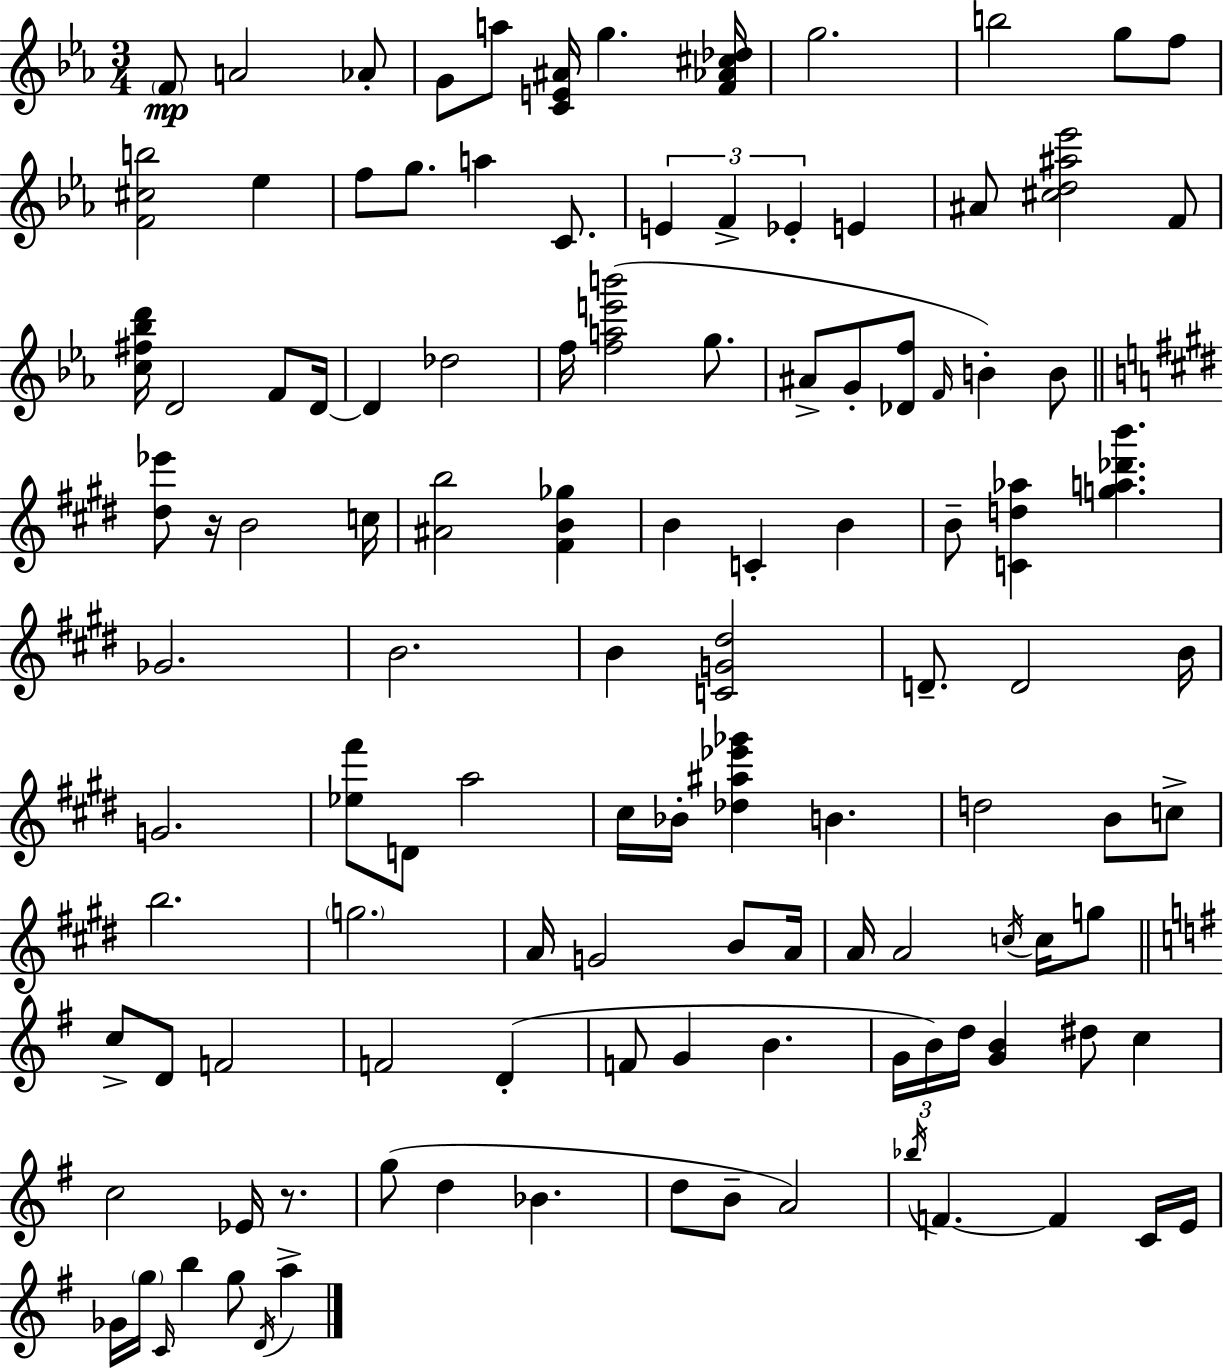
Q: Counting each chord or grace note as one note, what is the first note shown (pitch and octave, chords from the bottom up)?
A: F4